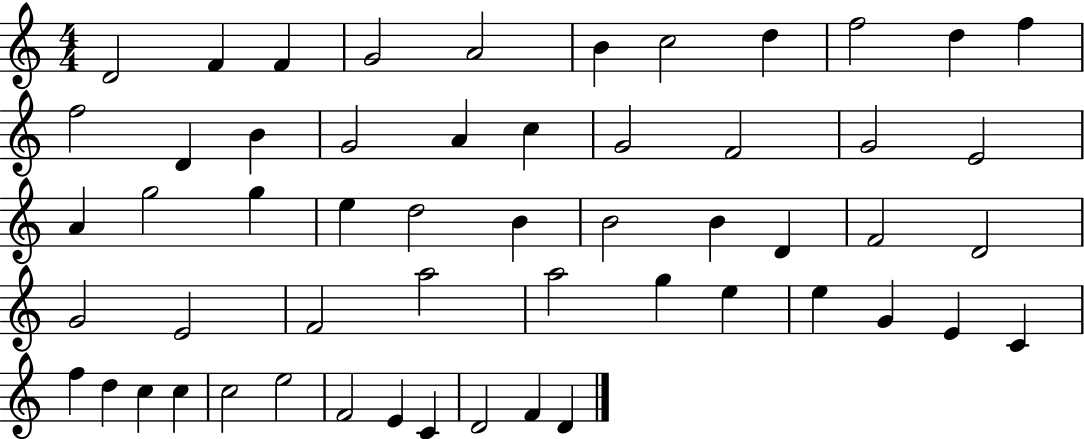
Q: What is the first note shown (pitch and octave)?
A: D4